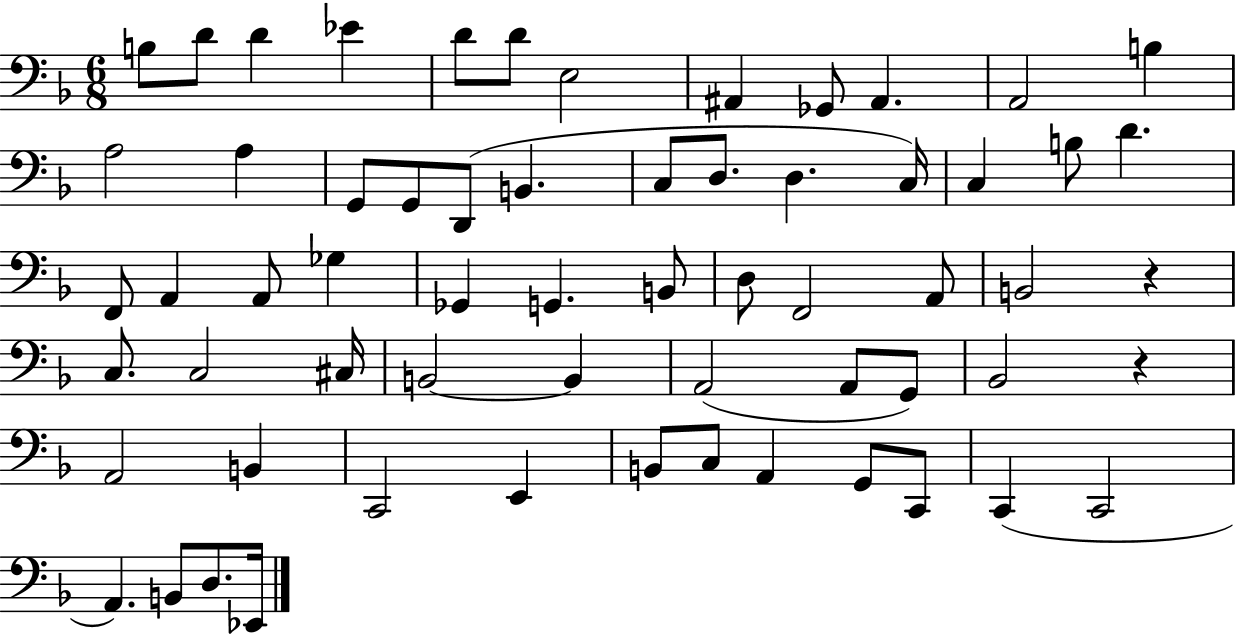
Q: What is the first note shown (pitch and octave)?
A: B3